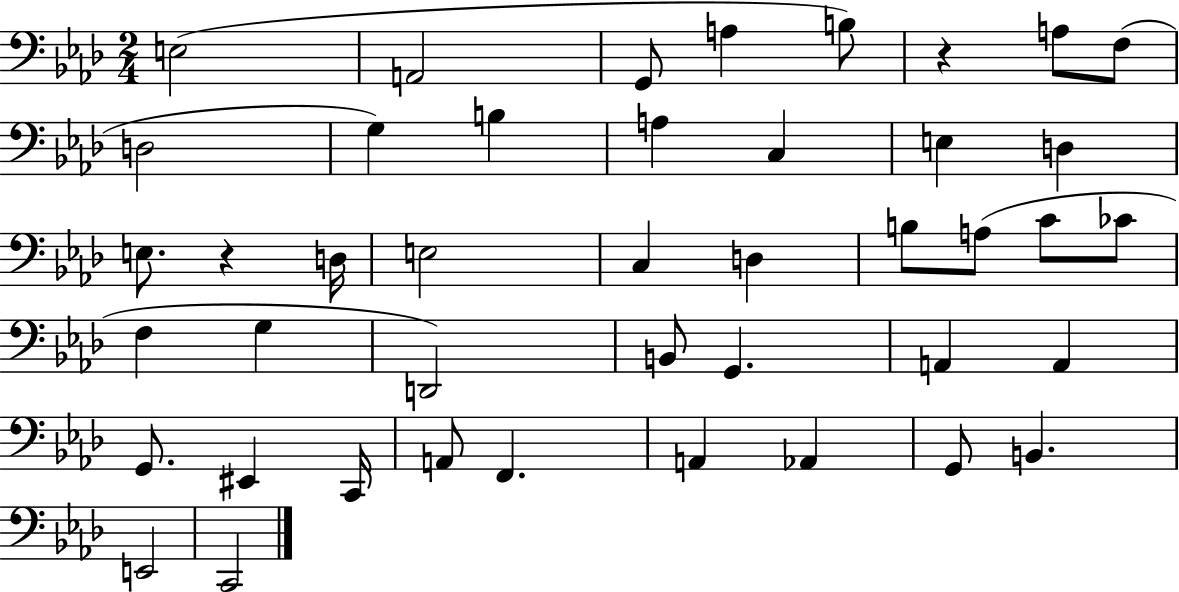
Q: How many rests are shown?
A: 2